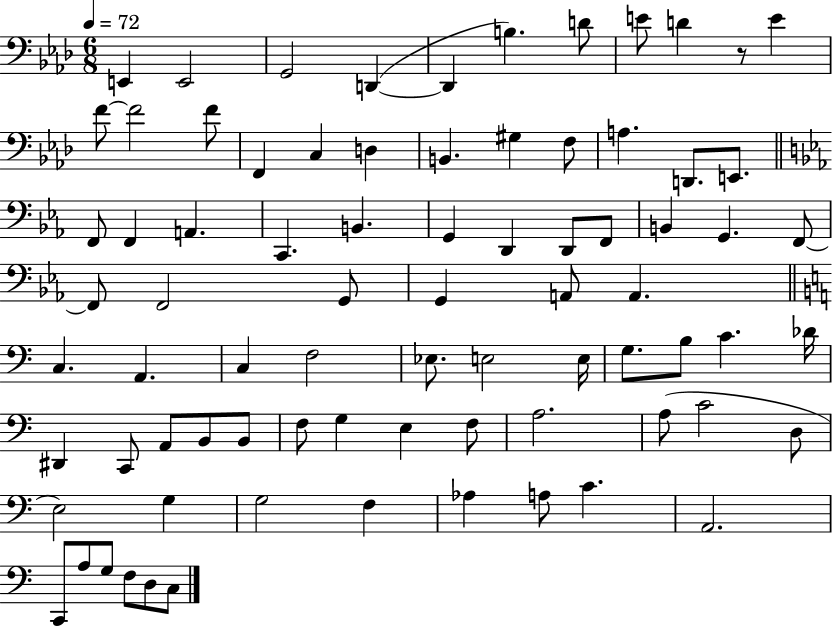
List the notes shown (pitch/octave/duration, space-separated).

E2/q E2/h G2/h D2/q D2/q B3/q. D4/e E4/e D4/q R/e E4/q F4/e F4/h F4/e F2/q C3/q D3/q B2/q. G#3/q F3/e A3/q. D2/e. E2/e. F2/e F2/q A2/q. C2/q. B2/q. G2/q D2/q D2/e F2/e B2/q G2/q. F2/e F2/e F2/h G2/e G2/q A2/e A2/q. C3/q. A2/q. C3/q F3/h Eb3/e. E3/h E3/s G3/e. B3/e C4/q. Db4/s D#2/q C2/e A2/e B2/e B2/e F3/e G3/q E3/q F3/e A3/h. A3/e C4/h D3/e E3/h G3/q G3/h F3/q Ab3/q A3/e C4/q. A2/h. C2/e A3/e G3/e F3/e D3/e C3/e